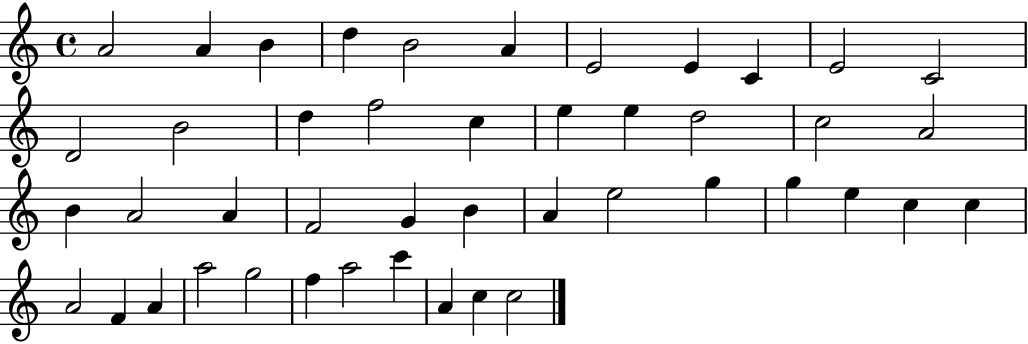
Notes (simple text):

A4/h A4/q B4/q D5/q B4/h A4/q E4/h E4/q C4/q E4/h C4/h D4/h B4/h D5/q F5/h C5/q E5/q E5/q D5/h C5/h A4/h B4/q A4/h A4/q F4/h G4/q B4/q A4/q E5/h G5/q G5/q E5/q C5/q C5/q A4/h F4/q A4/q A5/h G5/h F5/q A5/h C6/q A4/q C5/q C5/h